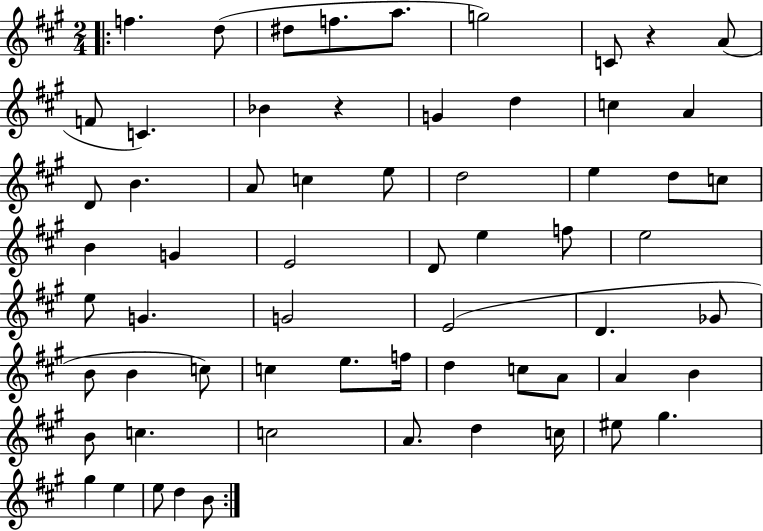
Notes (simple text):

F5/q. D5/e D#5/e F5/e. A5/e. G5/h C4/e R/q A4/e F4/e C4/q. Bb4/q R/q G4/q D5/q C5/q A4/q D4/e B4/q. A4/e C5/q E5/e D5/h E5/q D5/e C5/e B4/q G4/q E4/h D4/e E5/q F5/e E5/h E5/e G4/q. G4/h E4/h D4/q. Gb4/e B4/e B4/q C5/e C5/q E5/e. F5/s D5/q C5/e A4/e A4/q B4/q B4/e C5/q. C5/h A4/e. D5/q C5/s E#5/e G#5/q. G#5/q E5/q E5/e D5/q B4/e